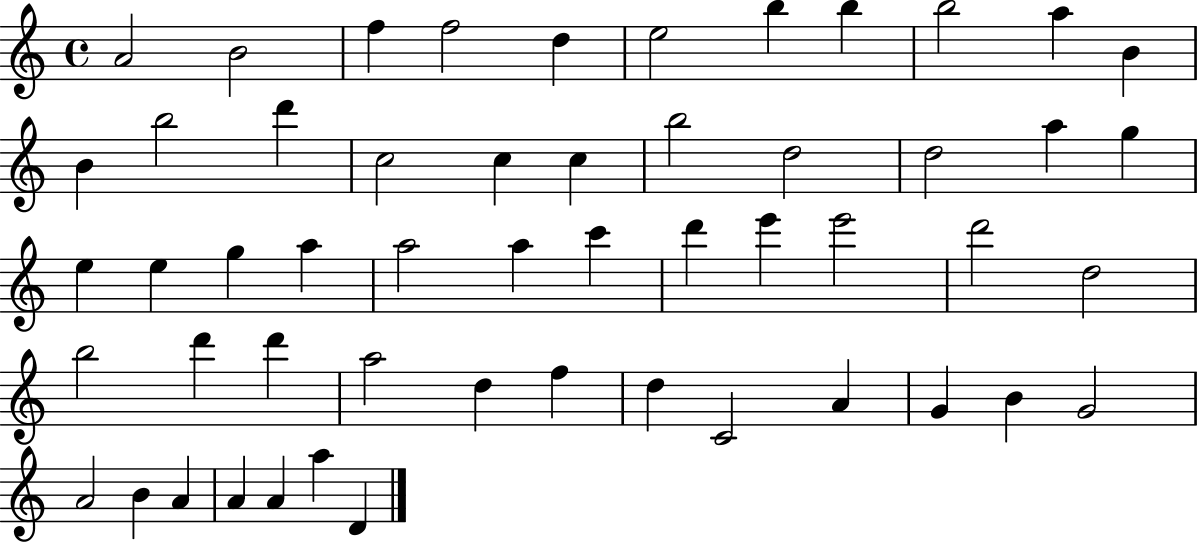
X:1
T:
M:C
L:1/8
K:C
A4 B4 | f2 f4 d2 | e4 b2 b2 | b4 a2 B2 |
B2 b4 d'2 | c4 c2 c2 | b4 d4 | d4 a2 g2 |
e2 e2 g2 a2 | a4 a2 c'2 | d'2 e'2 e'4 | d'4 d4 |
b4 d'2 d'2 | a4 d2 f2 | d2 C4 A2 | G2 B2 G4 |
A4 B2 A2 | A2 A2 a2 D2 |]